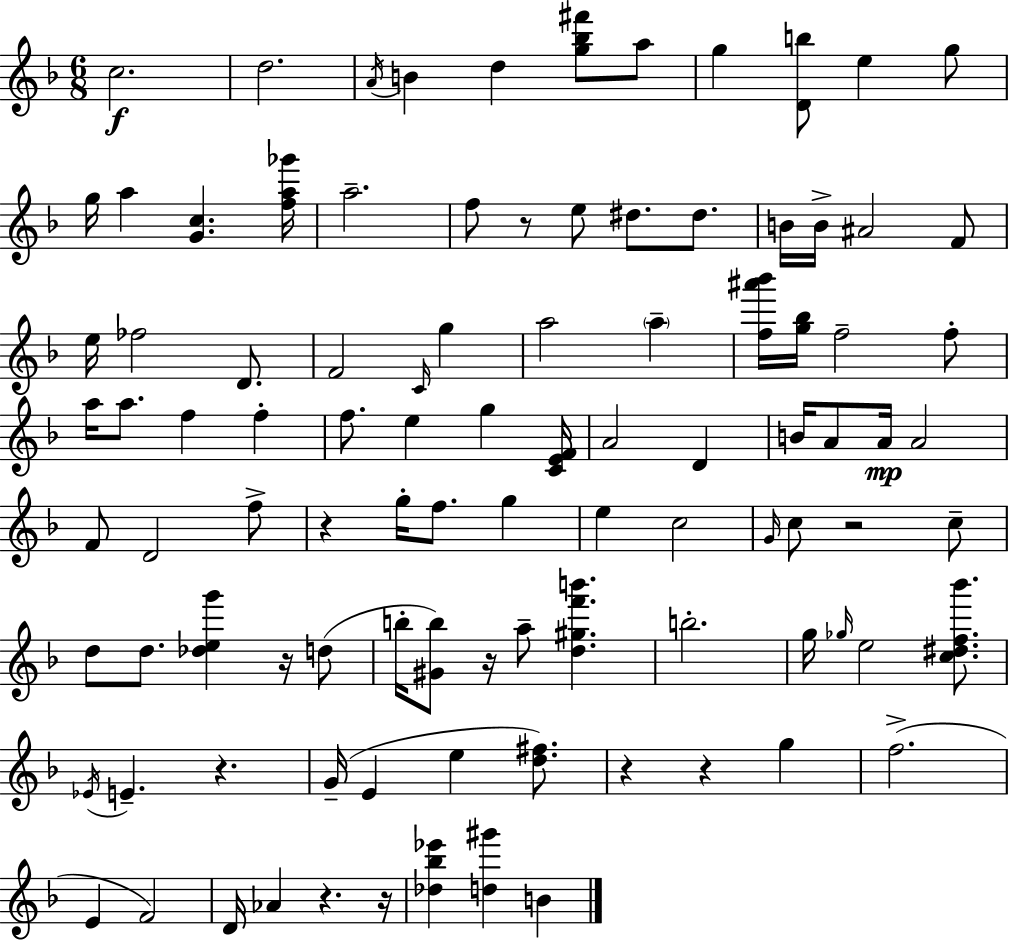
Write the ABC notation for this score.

X:1
T:
M:6/8
L:1/8
K:F
!f!c6 | d6 | {/A/2} =B2 d2 [g_b^f'] a | g2 [D=b] e2 g |
g/2 a2 [Gc]3 [fa_g']/2 | !tenuto!a6 | f z e ^d3/2 ^d3/2 | =B/2 !accent!=B/2 ^A4 F |
e/2 _f4 D3/2 | F4 {C/2} g2 | a4 !tenuto!a2 | [f^a'b']/2 [gb]/2 !tenuto!f4 .f |
a/2 a3/2 f2 .f2 | f3/2 e2 g2 [CEF]/2 | A4 D2 | =B/2 A !mp!A/2 A4 |
F D4 !accent!f | z2 .g/2 f3/2 g2 | e2 c4 | {G/2} c z4 !tenuto!c |
d d3/2 [_deg']2 z/2 (=d | .=b/2 [^G=b]) z/2 !tenuto!a [d^gf'=b']3 | .=b6 | g/2 {_g/2} e4 [c^dfb']3/2 |
{/_E/2} !tenuto!=E3 z3 | (!tenuto!G/2 E2 e2 [d^f]3/2) | z2 z2 g2 | (!accent!f6 |
E2 F4) | D/2 _A2 z3 z/2 | [_db_e']2 [=d^g']2 =B2 |]